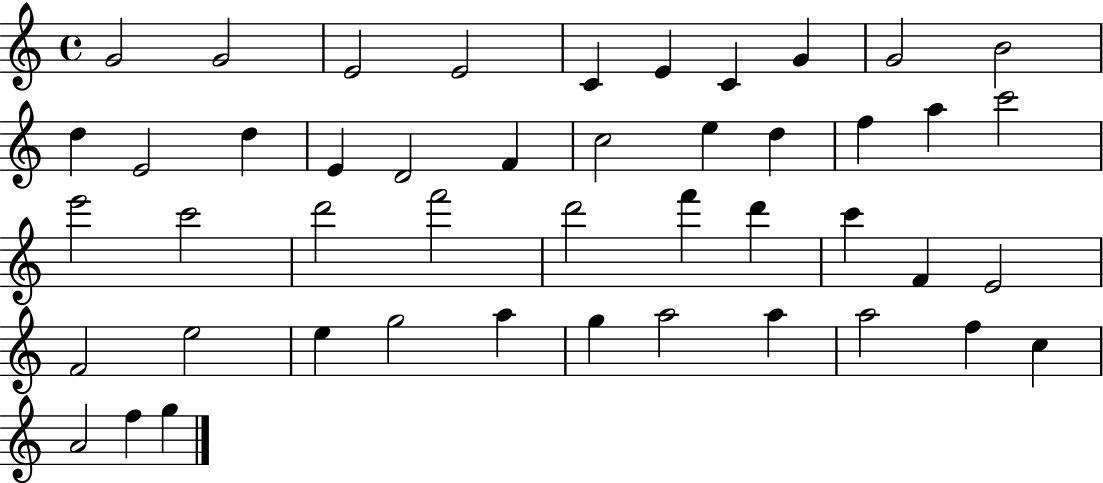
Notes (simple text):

G4/h G4/h E4/h E4/h C4/q E4/q C4/q G4/q G4/h B4/h D5/q E4/h D5/q E4/q D4/h F4/q C5/h E5/q D5/q F5/q A5/q C6/h E6/h C6/h D6/h F6/h D6/h F6/q D6/q C6/q F4/q E4/h F4/h E5/h E5/q G5/h A5/q G5/q A5/h A5/q A5/h F5/q C5/q A4/h F5/q G5/q